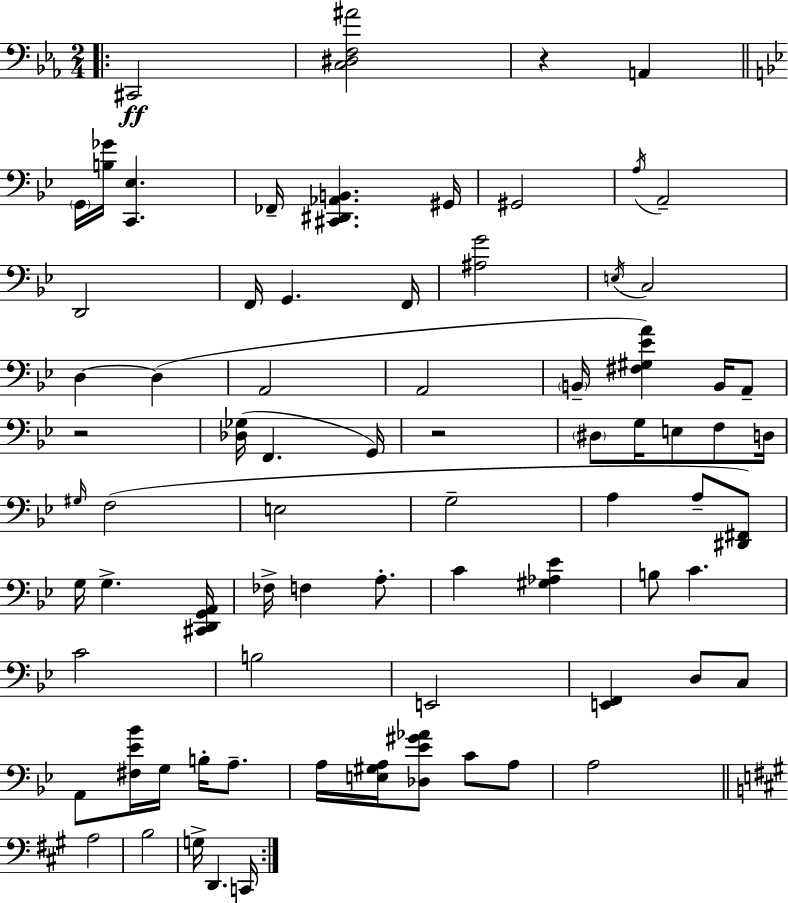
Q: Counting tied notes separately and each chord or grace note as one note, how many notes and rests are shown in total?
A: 77